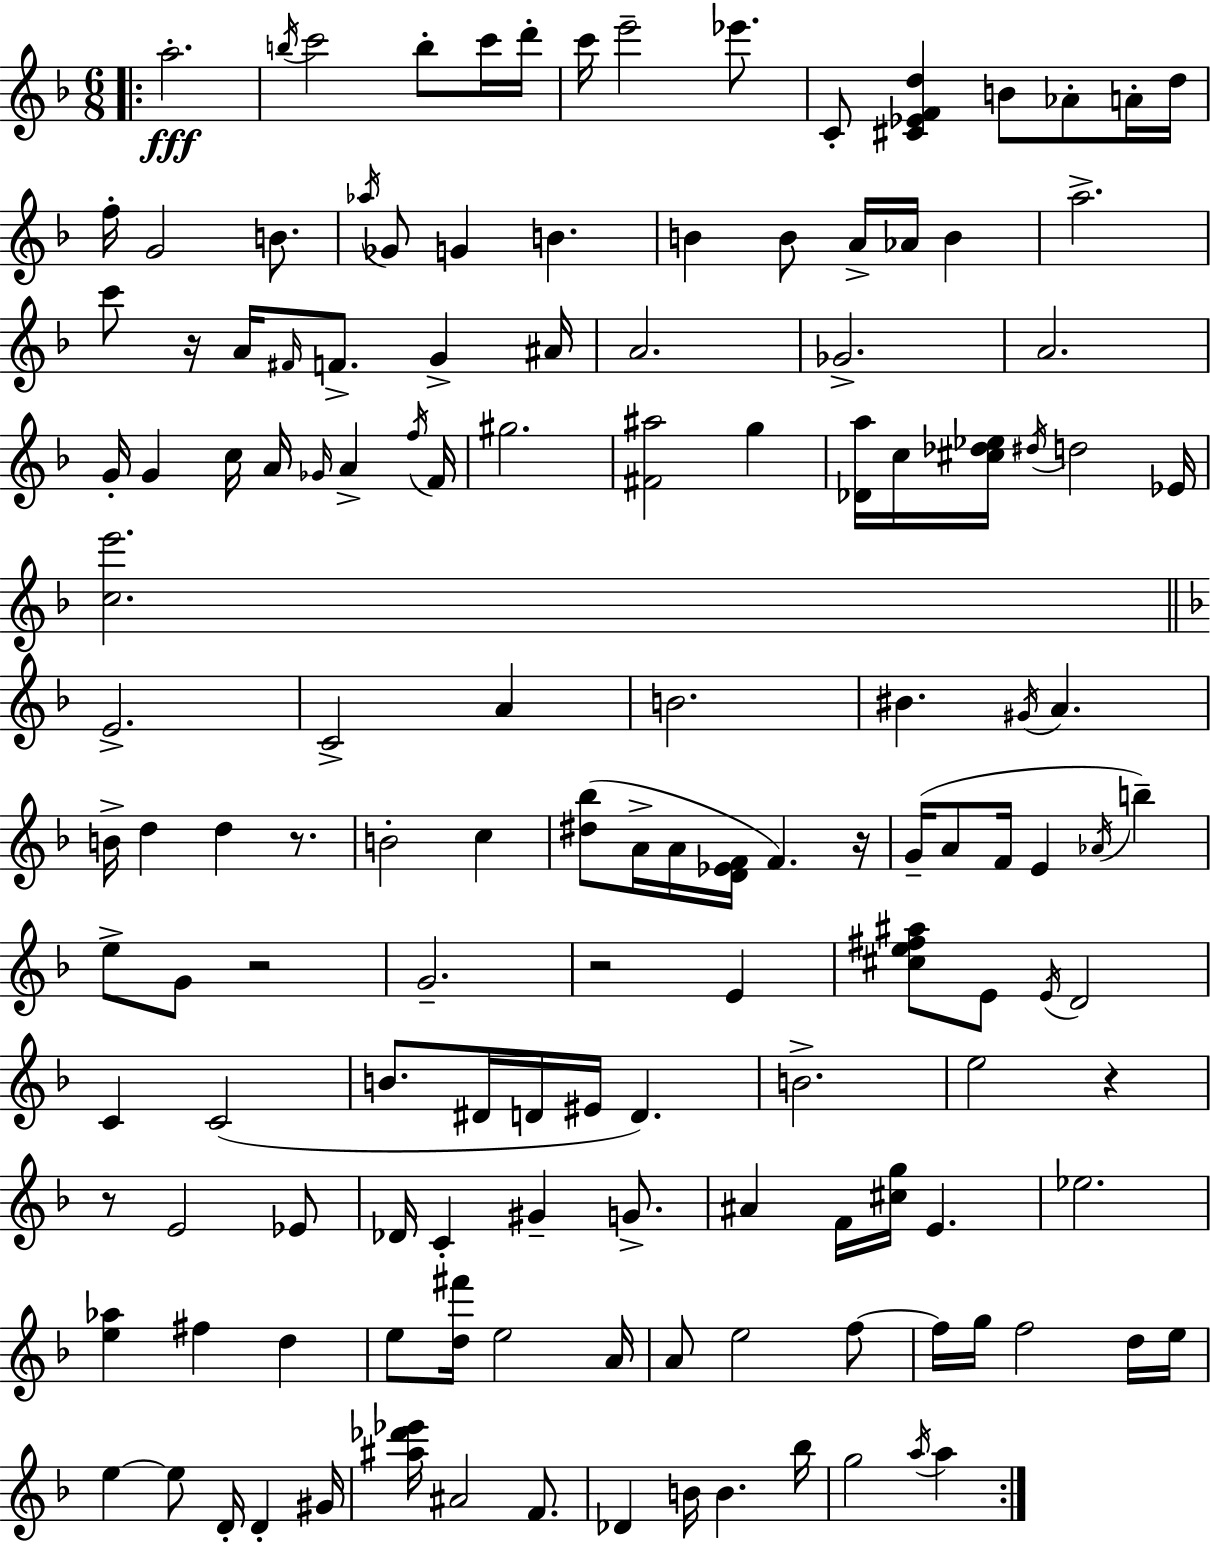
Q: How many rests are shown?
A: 7